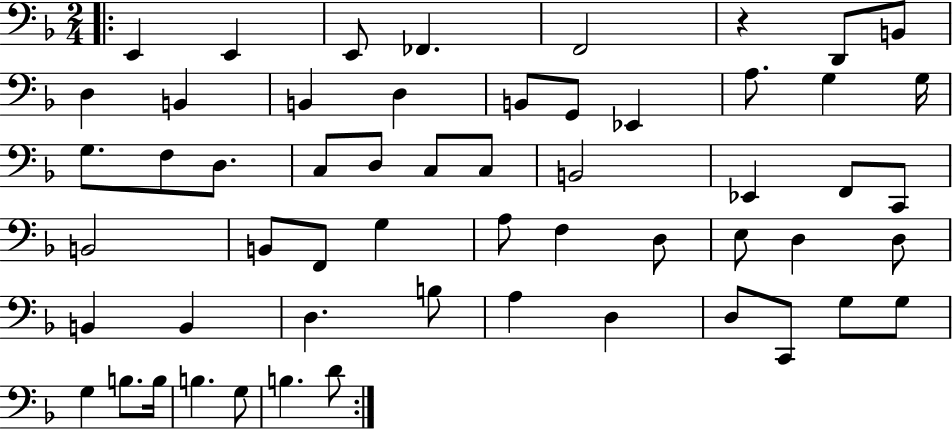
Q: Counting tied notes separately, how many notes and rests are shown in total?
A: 56